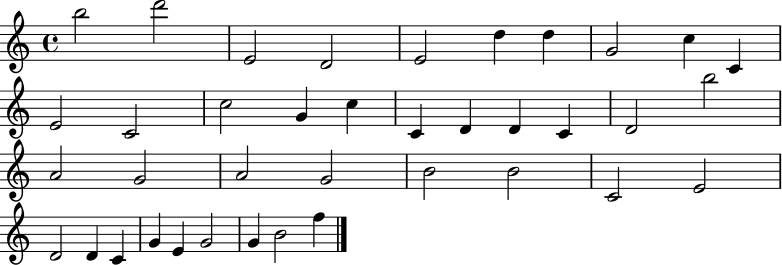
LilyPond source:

{
  \clef treble
  \time 4/4
  \defaultTimeSignature
  \key c \major
  b''2 d'''2 | e'2 d'2 | e'2 d''4 d''4 | g'2 c''4 c'4 | \break e'2 c'2 | c''2 g'4 c''4 | c'4 d'4 d'4 c'4 | d'2 b''2 | \break a'2 g'2 | a'2 g'2 | b'2 b'2 | c'2 e'2 | \break d'2 d'4 c'4 | g'4 e'4 g'2 | g'4 b'2 f''4 | \bar "|."
}